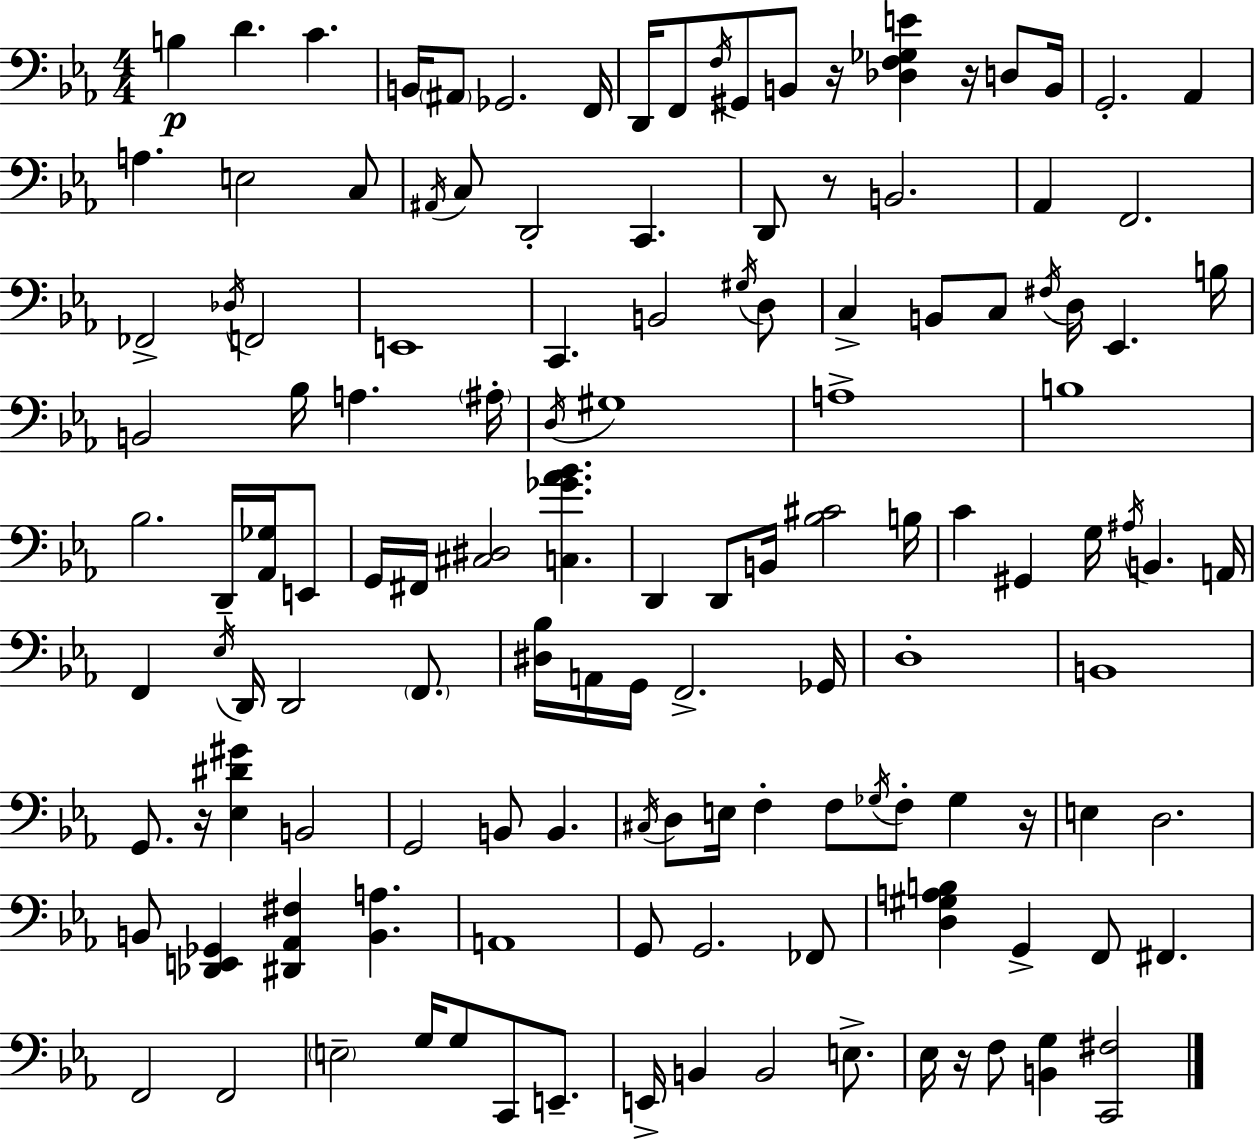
{
  \clef bass
  \numericTimeSignature
  \time 4/4
  \key c \minor
  b4\p d'4. c'4. | b,16 \parenthesize ais,8 ges,2. f,16 | d,16 f,8 \acciaccatura { f16 } gis,8 b,8 r16 <des f ges e'>4 r16 d8 b,16 | g,2.-. aes,4 | \break a4. e2 c8 | \acciaccatura { ais,16 } c8 d,2-. c,4. | d,8 r8 b,2. | aes,4 f,2. | \break fes,2-> \acciaccatura { des16 } f,2 | e,1 | c,4. b,2 \acciaccatura { gis16 } d8 | c4-> b,8 c8 \acciaccatura { fis16 } d16 ees,4. b16 | \break b,2 bes16 a4. \parenthesize ais16-. | \acciaccatura { d16 } gis1 | a1-> | b1 | \break bes2. d,16-- <aes, ges>16 e,8 | g,16 fis,16 <cis dis>2 <c ges' aes' bes'>4. | d,4 d,8 b,16 <bes cis'>2 b16 | c'4 gis,4 g16 \acciaccatura { ais16 } b,4. a,16 | \break f,4 \acciaccatura { ees16 } d,16 d,2 \parenthesize f,8. | <dis bes>16 a,16 g,16 f,2.-> ges,16 | d1-. | b,1 | \break g,8. r16 <ees dis' gis'>4 b,2 | g,2 b,8 b,4. | \acciaccatura { cis16 } d8 e16 f4-. f8 \acciaccatura { ges16 } f8-. ges4 r16 | e4 d2. | \break b,8 <des, e, ges,>4 <dis, aes, fis>4 <b, a>4. | a,1 | g,8 g,2. fes,8 | <d gis a b>4 g,4-> f,8 fis,4. | \break f,2 f,2 | \parenthesize e2-- g16 g8 c,8 e,8.-- | e,16-> b,4 b,2 e8.-> | ees16 r16 f8 <b, g>4 <c, fis>2 | \break \bar "|."
}